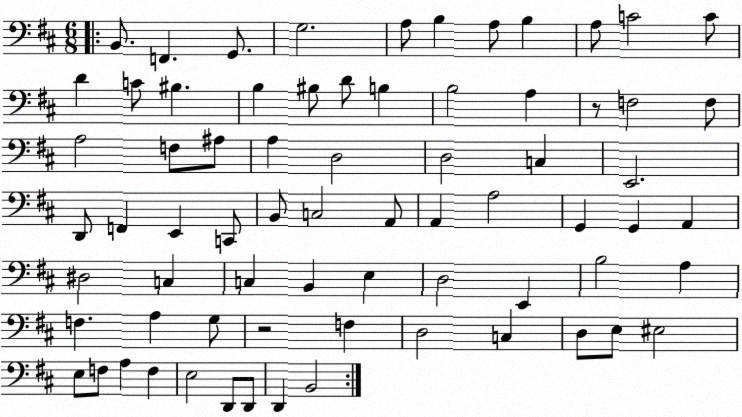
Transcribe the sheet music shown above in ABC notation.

X:1
T:
M:6/8
L:1/8
K:D clef=bass
|: B,,3/2 =F,,3 G,,3/2 | G,6 | A, B,2 A, B,2 | A, =C4 =C |
D2 =C ^B,3 | B,2 ^B, D =B,2 | B,4 A,2 | z =F,4 =F, |
A,4 =F, ^A, | A,2 D,4 | D,4 =C,2 | E,,6 |
D,, =F,,2 E,,2 =C,, | B,, =C,4 A,, | A,,2 A,4 | G,,2 G,,2 A,,2 |
^D,4 =C,2 | =C,2 B,,2 E,2 | D,4 E,,2 | B,4 A,2 |
=F,3 A,2 G, | z4 =F,2 | D,4 =C,2 | D, E, ^E,4 |
E, =F, A,2 =F,2 | E,4 D,, D,, | D,,2 B,,4 :|